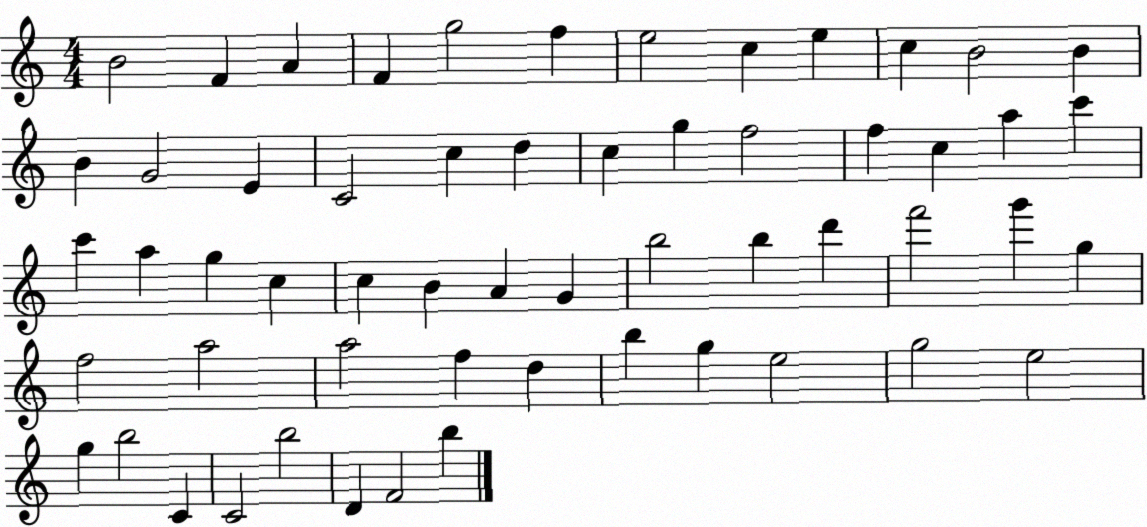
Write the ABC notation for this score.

X:1
T:
M:4/4
L:1/8
K:C
B4 F2 A2 | F2 g4 f2 | e4 c2 e2 | c2 B4 B2 |
B2 G4 E2 | C4 c2 d2 | c2 g2 f4 | f2 c2 a2 c'2 |
c'2 a2 g2 c2 | c2 B2 A2 G2 | b4 b2 d'2 | f'4 g'2 g2 |
f4 a4 | a4 f2 d2 | b2 g2 e4 | g4 e4 |
g2 b4 C2 | C4 b4 | D2 F4 b2 |]